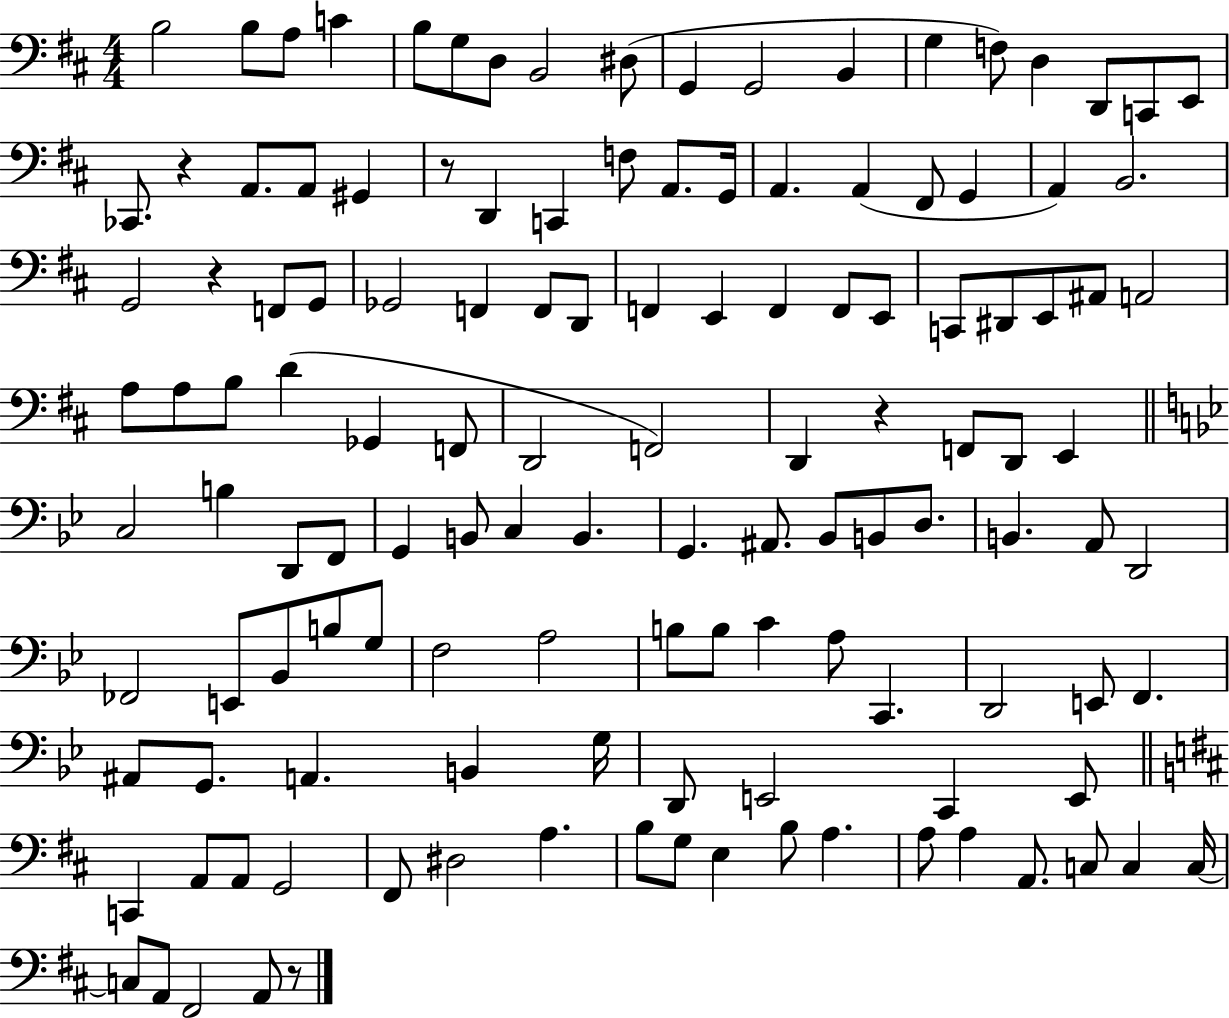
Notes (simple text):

B3/h B3/e A3/e C4/q B3/e G3/e D3/e B2/h D#3/e G2/q G2/h B2/q G3/q F3/e D3/q D2/e C2/e E2/e Cb2/e. R/q A2/e. A2/e G#2/q R/e D2/q C2/q F3/e A2/e. G2/s A2/q. A2/q F#2/e G2/q A2/q B2/h. G2/h R/q F2/e G2/e Gb2/h F2/q F2/e D2/e F2/q E2/q F2/q F2/e E2/e C2/e D#2/e E2/e A#2/e A2/h A3/e A3/e B3/e D4/q Gb2/q F2/e D2/h F2/h D2/q R/q F2/e D2/e E2/q C3/h B3/q D2/e F2/e G2/q B2/e C3/q B2/q. G2/q. A#2/e. Bb2/e B2/e D3/e. B2/q. A2/e D2/h Fb2/h E2/e Bb2/e B3/e G3/e F3/h A3/h B3/e B3/e C4/q A3/e C2/q. D2/h E2/e F2/q. A#2/e G2/e. A2/q. B2/q G3/s D2/e E2/h C2/q E2/e C2/q A2/e A2/e G2/h F#2/e D#3/h A3/q. B3/e G3/e E3/q B3/e A3/q. A3/e A3/q A2/e. C3/e C3/q C3/s C3/e A2/e F#2/h A2/e R/e